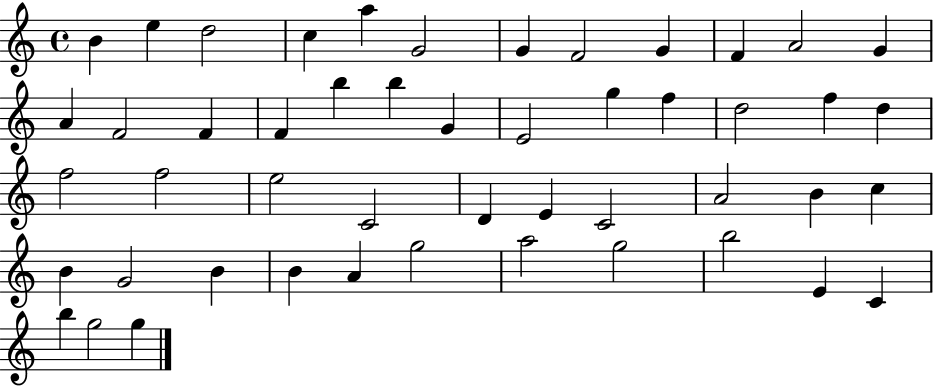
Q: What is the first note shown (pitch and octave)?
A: B4